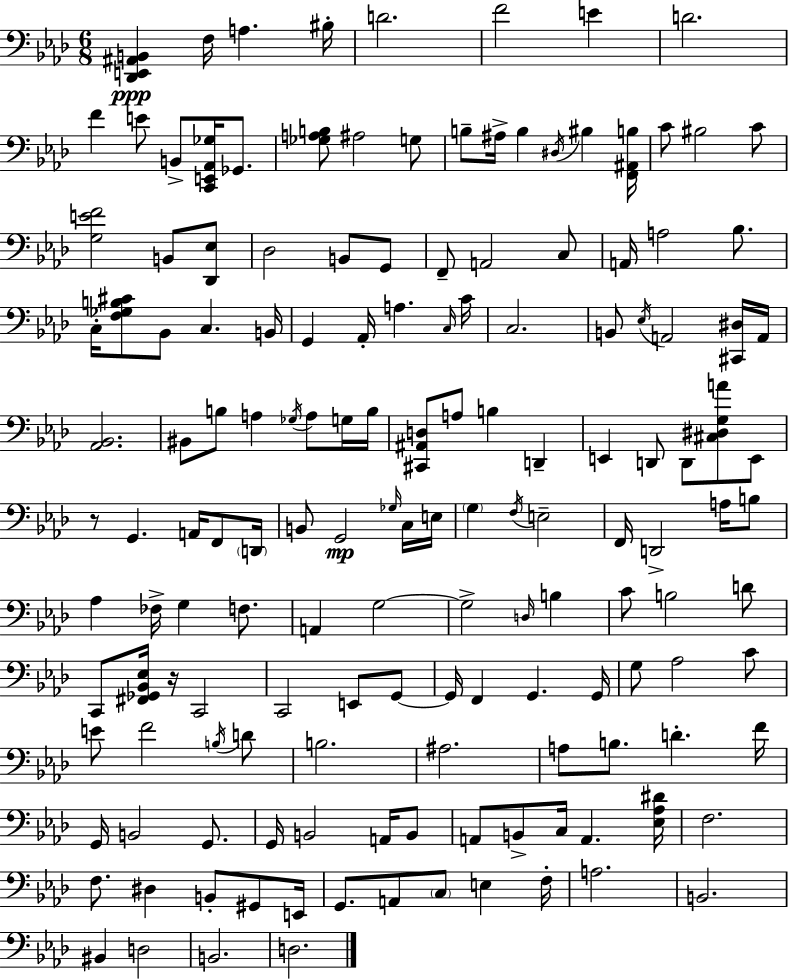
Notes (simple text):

[Db2,E2,A#2,B2]/q F3/s A3/q. B#3/s D4/h. F4/h E4/q D4/h. F4/q E4/e B2/e [C2,E2,Ab2,Gb3]/s Gb2/e. [Gb3,A3,B3]/e A#3/h G3/e B3/e A#3/s B3/q {D#3/s} B#3/q [F2,A#2,B3]/s C4/e B#3/h C4/e [G3,E4,F4]/h B2/e [Db2,Eb3]/e Db3/h B2/e G2/e F2/e A2/h C3/e A2/s A3/h Bb3/e. C3/s [F3,Gb3,B3,C#4]/e Bb2/e C3/q. B2/s G2/q Ab2/s A3/q. {C3/s} C4/s C3/h. B2/e {Eb3/s} A2/h [C#2,D#3]/s A2/s [Ab2,Bb2]/h. B#2/e B3/e A3/q {Gb3/s} A3/e G3/s B3/s [C#2,A#2,D3]/e A3/e B3/q D2/q E2/q D2/e D2/e [C#3,D#3,G3,A4]/e E2/e R/e G2/q. A2/s F2/e D2/s B2/e G2/h {Gb3/s} C3/s E3/s G3/q {F3/s} E3/h F2/s D2/h A3/s B3/e Ab3/q Fb3/s G3/q F3/e. A2/q G3/h G3/h {D3/s} B3/q C4/e B3/h D4/e C2/e [F#2,Gb2,Bb2,Eb3]/s R/s C2/h C2/h E2/e G2/e G2/s F2/q G2/q. G2/s G3/e Ab3/h C4/e E4/e F4/h {B3/s} D4/e B3/h. A#3/h. A3/e B3/e. D4/q. F4/s G2/s B2/h G2/e. G2/s B2/h A2/s B2/e A2/e B2/e C3/s A2/q. [Eb3,Ab3,D#4]/s F3/h. F3/e. D#3/q B2/e G#2/e E2/s G2/e. A2/e C3/e E3/q F3/s A3/h. B2/h. B#2/q D3/h B2/h. D3/h.